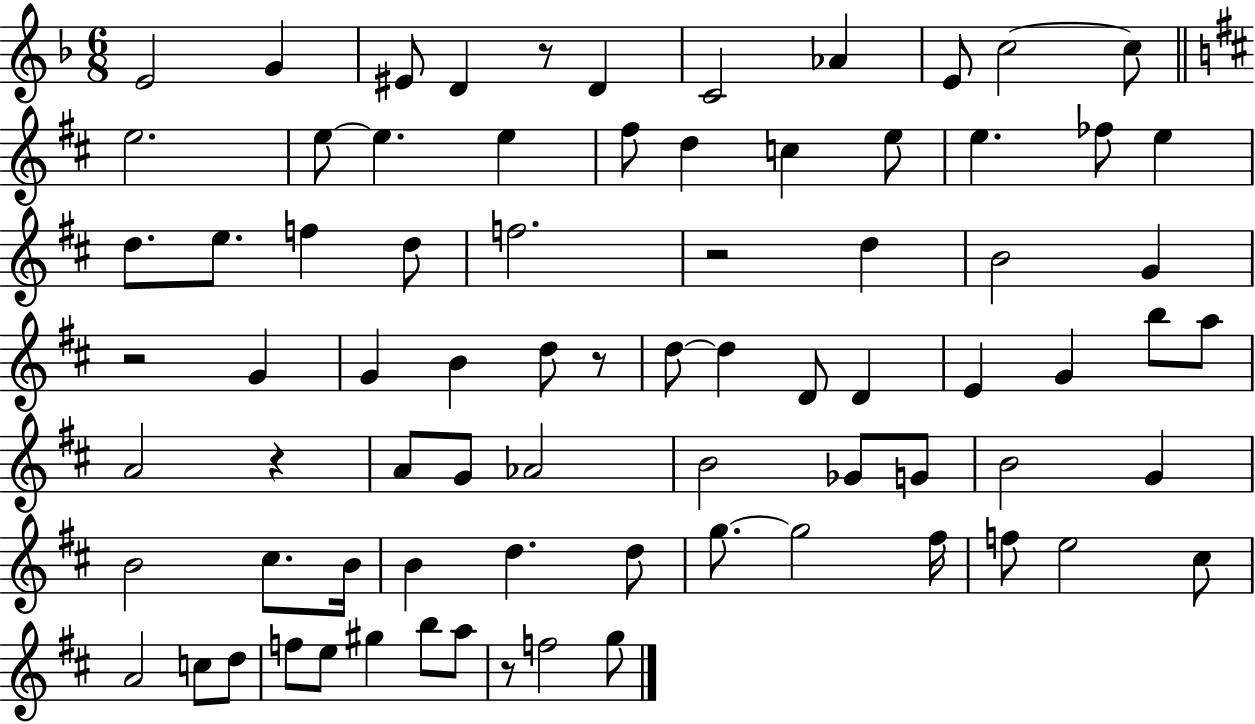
{
  \clef treble
  \numericTimeSignature
  \time 6/8
  \key f \major
  e'2 g'4 | eis'8 d'4 r8 d'4 | c'2 aes'4 | e'8 c''2~ c''8 | \break \bar "||" \break \key b \minor e''2. | e''8~ e''4. e''4 | fis''8 d''4 c''4 e''8 | e''4. fes''8 e''4 | \break d''8. e''8. f''4 d''8 | f''2. | r2 d''4 | b'2 g'4 | \break r2 g'4 | g'4 b'4 d''8 r8 | d''8~ d''4 d'8 d'4 | e'4 g'4 b''8 a''8 | \break a'2 r4 | a'8 g'8 aes'2 | b'2 ges'8 g'8 | b'2 g'4 | \break b'2 cis''8. b'16 | b'4 d''4. d''8 | g''8.~ g''2 fis''16 | f''8 e''2 cis''8 | \break a'2 c''8 d''8 | f''8 e''8 gis''4 b''8 a''8 | r8 f''2 g''8 | \bar "|."
}